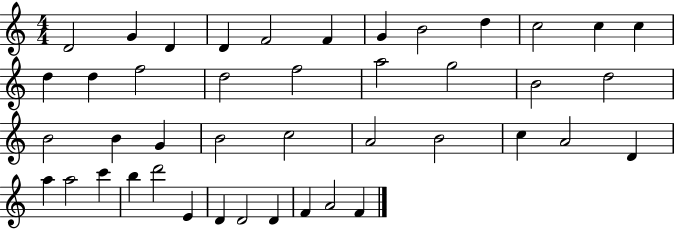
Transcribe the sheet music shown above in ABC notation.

X:1
T:
M:4/4
L:1/8
K:C
D4 G2 D2 | D2 F4 F2 | G2 B4 d2 | c4 c2 c2 |
d2 d2 f4 | d4 f4 | a4 g4 | B4 d4 |
B4 B2 G2 | B4 c4 | A4 B4 | c2 A4 D2 |
a2 a4 c'2 | b2 d'4 E2 | D2 D4 D2 | F2 A4 F2 |]